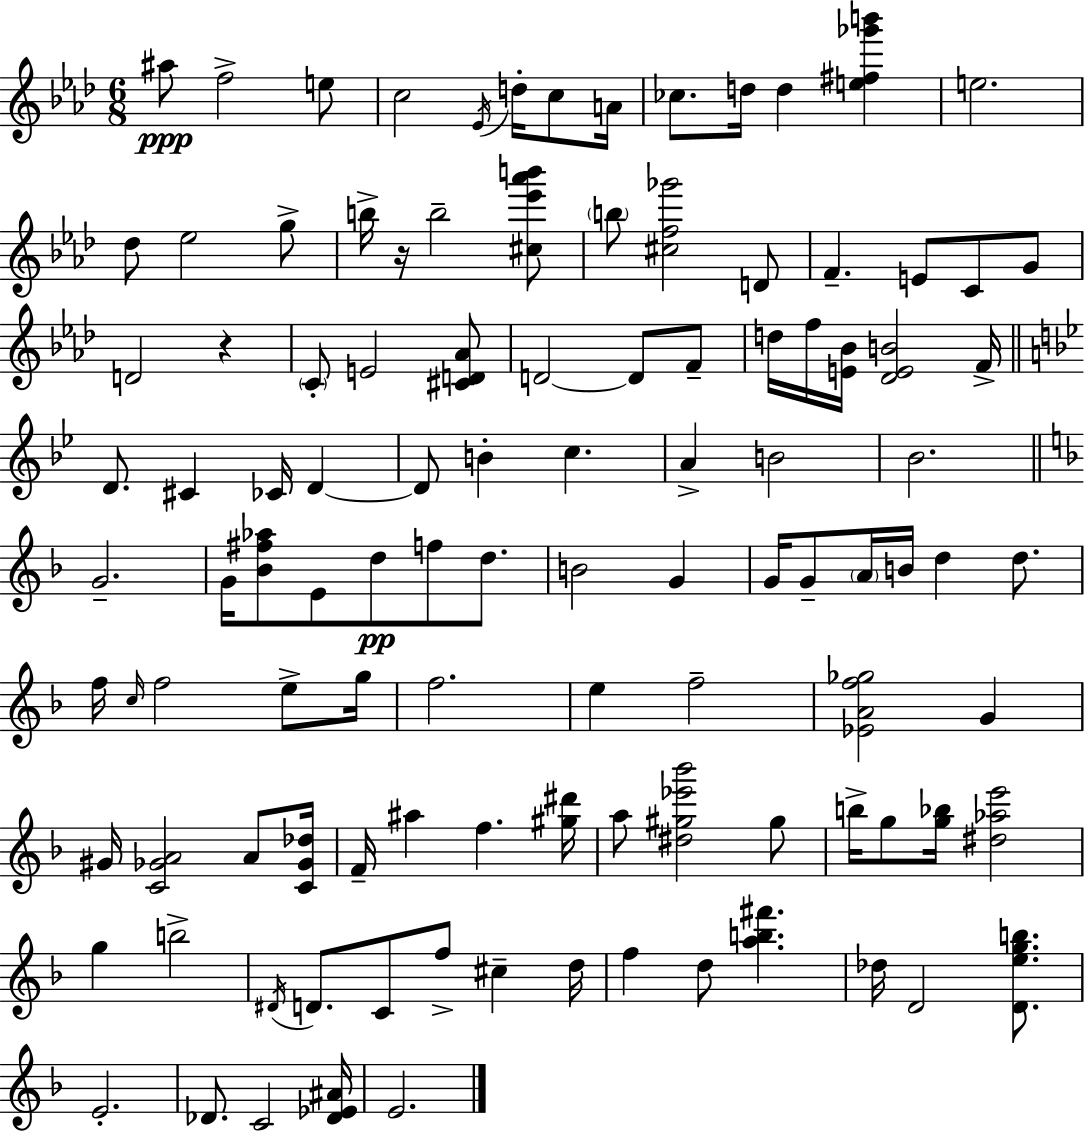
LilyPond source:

{
  \clef treble
  \numericTimeSignature
  \time 6/8
  \key f \minor
  ais''8\ppp f''2-> e''8 | c''2 \acciaccatura { ees'16 } d''16-. c''8 a'16 | ces''8. d''16 d''4 <e'' fis'' ges''' b'''>4 | e''2. | \break des''8 ees''2 g''8-> | b''16-> r16 b''2-- <cis'' ees''' aes''' b'''>8 | \parenthesize b''8 <cis'' f'' ges'''>2 d'8 | f'4.-- e'8 c'8 g'8 | \break d'2 r4 | \parenthesize c'8-. e'2 <cis' d' aes'>8 | d'2~ d'8 f'8-- | d''16 f''16 <e' bes'>16 <des' e' b'>2 f'16-> | \break \bar "||" \break \key bes \major d'8. cis'4 ces'16 d'4~ | d'8 b'4-. c''4. | a'4-> b'2 | bes'2. | \break \bar "||" \break \key d \minor g'2.-- | g'16 <bes' fis'' aes''>8 e'8 d''8\pp f''8 d''8. | b'2 g'4 | g'16 g'8-- \parenthesize a'16 b'16 d''4 d''8. | \break f''16 \grace { c''16 } f''2 e''8-> g''16 | f''2. | e''4 f''2-- | <ees' a' f'' ges''>2 g'4 | \break gis'16 <c' ges' a'>2 a'8 <c' ges' des''>16 | f'16-- ais''4 f''4. <gis'' dis'''>16 | a''8 <dis'' gis'' ees''' bes'''>2 gis''8 | b''16-> g''8 <g'' bes''>16 <dis'' aes'' e'''>2 | \break g''4 b''2-> | \acciaccatura { dis'16 } d'8. c'8 f''8-> cis''4-- d''16 | f''4 d''8 <a'' b'' fis'''>4. | des''16 d'2 <d' e'' g'' b''>8. | \break e'2.-. | des'8. c'2 <des' ees' ais'>16 | e'2. | \bar "|."
}